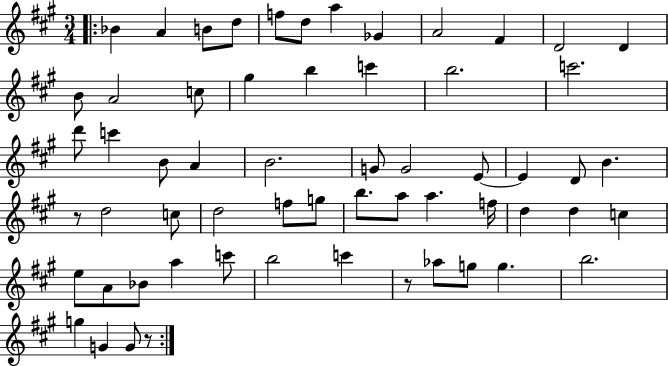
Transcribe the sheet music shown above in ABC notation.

X:1
T:
M:3/4
L:1/8
K:A
|: _B2 A2 =B d | =f d a2 _G2 | A4 F2 | D4 D2 |
B A4 =c | g2 b2 =c'2 | b6 | =c'6 |
d' =c'2 B A2 | B6 | =G =G4 E- | E2 D B3 |
z d4 =c | d4 =f =g | b3/2 a a3 =f/2 | d2 d2 =c2 |
e A _B a2 =c' | b4 =c'2 | z _a =g =g3 | b6 |
=g2 =G2 =G z :|